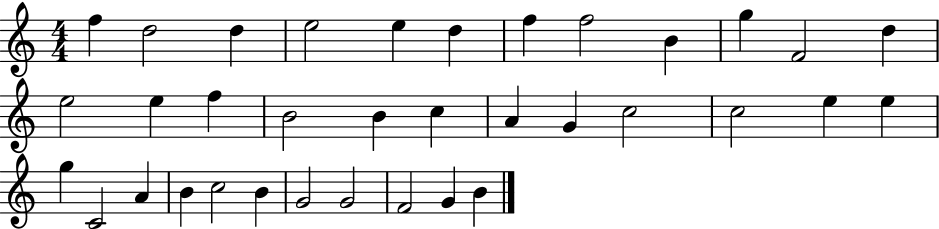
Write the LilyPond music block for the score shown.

{
  \clef treble
  \numericTimeSignature
  \time 4/4
  \key c \major
  f''4 d''2 d''4 | e''2 e''4 d''4 | f''4 f''2 b'4 | g''4 f'2 d''4 | \break e''2 e''4 f''4 | b'2 b'4 c''4 | a'4 g'4 c''2 | c''2 e''4 e''4 | \break g''4 c'2 a'4 | b'4 c''2 b'4 | g'2 g'2 | f'2 g'4 b'4 | \break \bar "|."
}